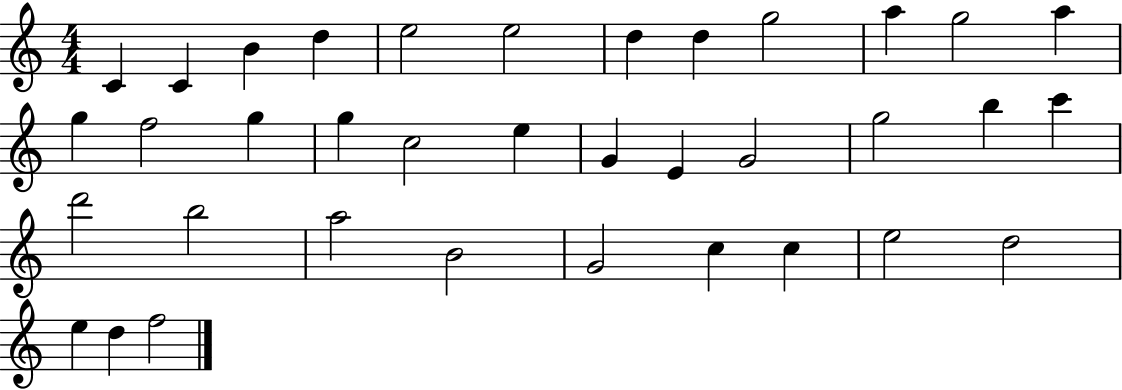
{
  \clef treble
  \numericTimeSignature
  \time 4/4
  \key c \major
  c'4 c'4 b'4 d''4 | e''2 e''2 | d''4 d''4 g''2 | a''4 g''2 a''4 | \break g''4 f''2 g''4 | g''4 c''2 e''4 | g'4 e'4 g'2 | g''2 b''4 c'''4 | \break d'''2 b''2 | a''2 b'2 | g'2 c''4 c''4 | e''2 d''2 | \break e''4 d''4 f''2 | \bar "|."
}